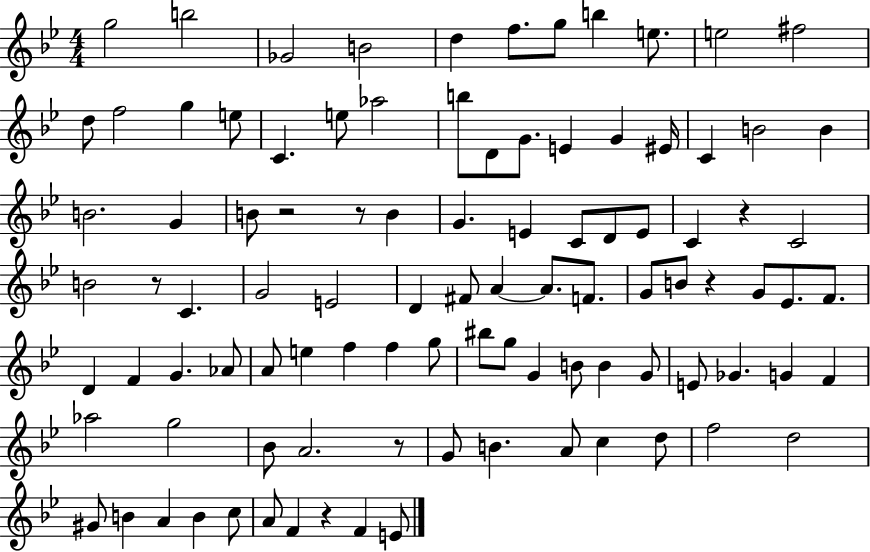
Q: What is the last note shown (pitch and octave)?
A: E4